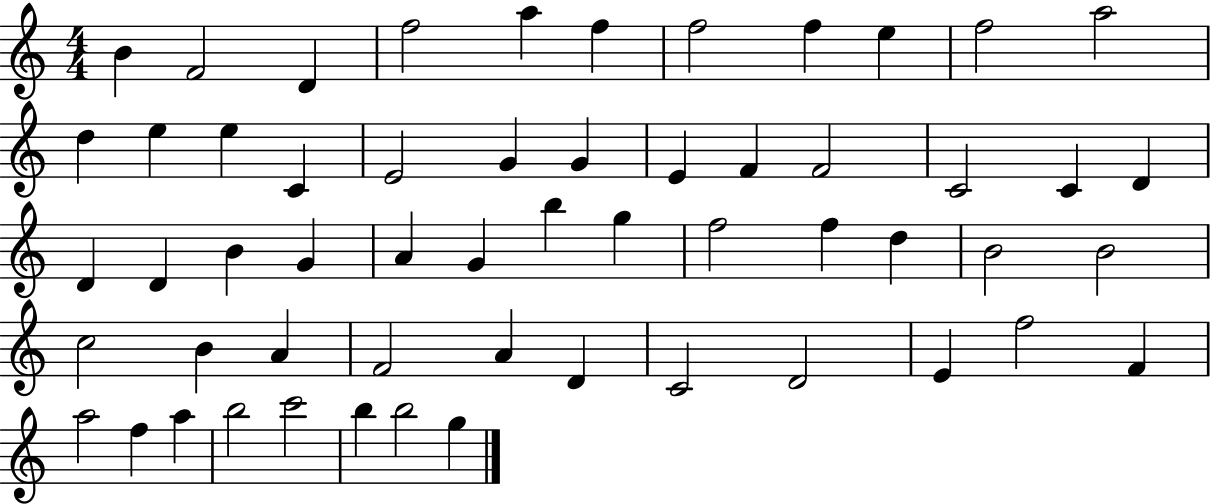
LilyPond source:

{
  \clef treble
  \numericTimeSignature
  \time 4/4
  \key c \major
  b'4 f'2 d'4 | f''2 a''4 f''4 | f''2 f''4 e''4 | f''2 a''2 | \break d''4 e''4 e''4 c'4 | e'2 g'4 g'4 | e'4 f'4 f'2 | c'2 c'4 d'4 | \break d'4 d'4 b'4 g'4 | a'4 g'4 b''4 g''4 | f''2 f''4 d''4 | b'2 b'2 | \break c''2 b'4 a'4 | f'2 a'4 d'4 | c'2 d'2 | e'4 f''2 f'4 | \break a''2 f''4 a''4 | b''2 c'''2 | b''4 b''2 g''4 | \bar "|."
}